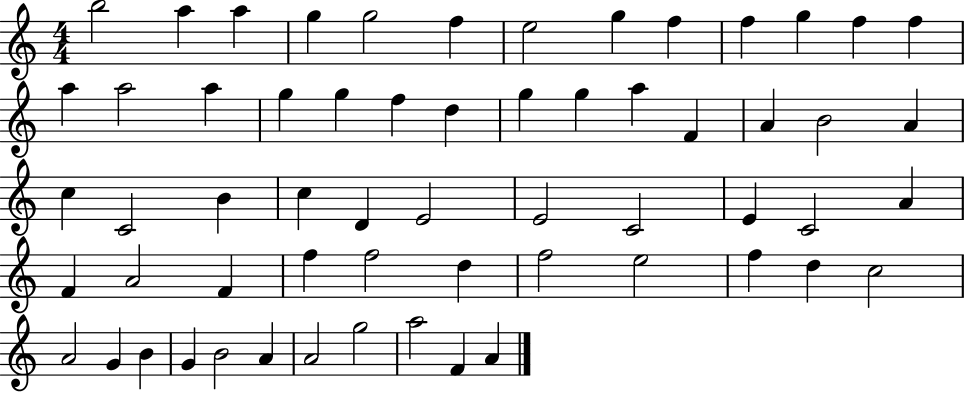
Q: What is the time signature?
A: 4/4